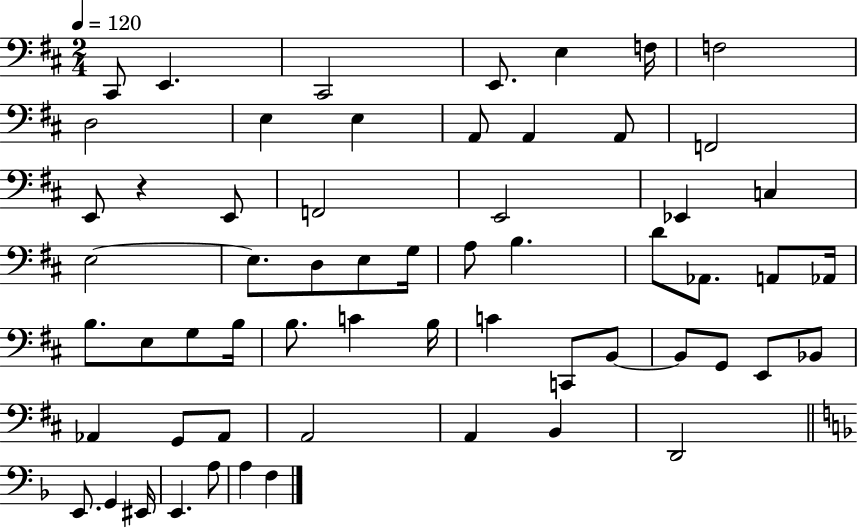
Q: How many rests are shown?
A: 1